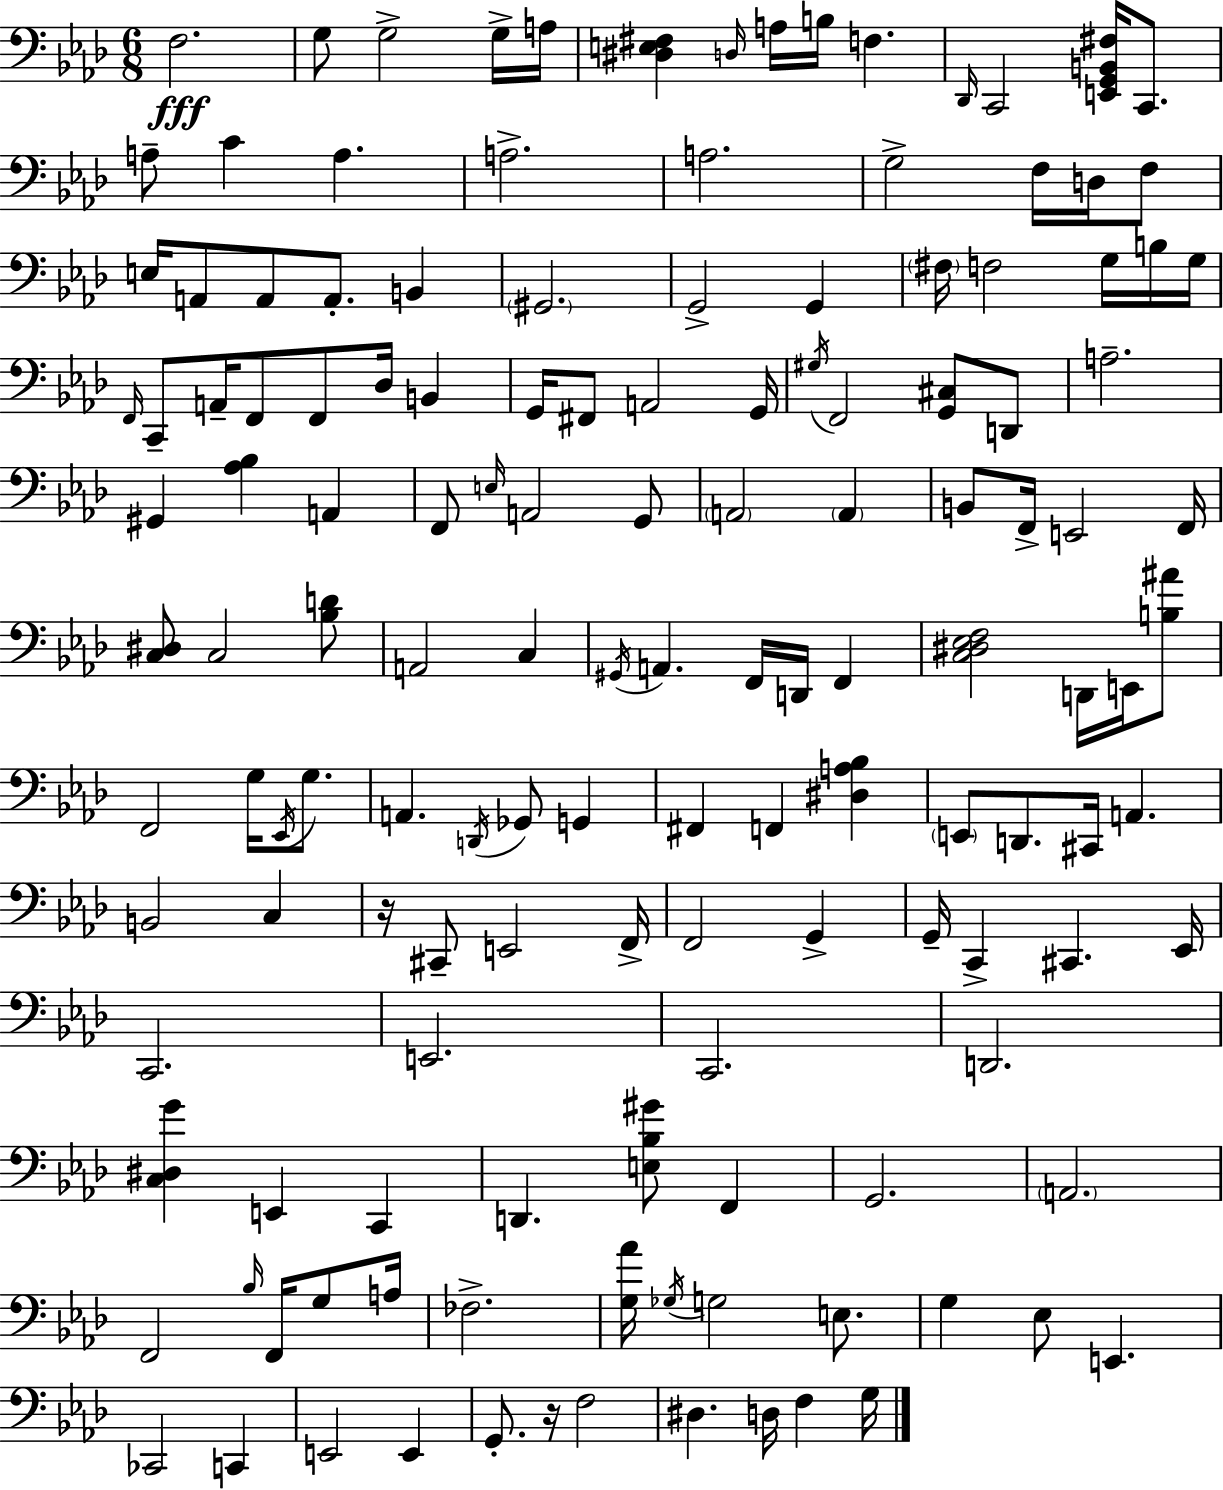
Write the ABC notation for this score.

X:1
T:
M:6/8
L:1/8
K:Ab clef=bass
!fff!F,6 | G, !accent!G,4 !accent!G,/2 =A,/2 | [^D,=E,^F,]2 {=D,/2} =A,/2 =B,/2 =F,3 | {D,,/2} C,,4 [=E,,G,,=B,,^F,]/2 C,,3/2 |
!tenuto!=A, C2 =A,3 | !accent!=A,6 | =A,6 | !accent!G,4 F,/2 =D,/2 F, |
=E,/2 =A,, =A,, .=A,,3/2 =B,,2 | ^G,,6 | !accent!G,,4 G,,2 | ^F,/2 =F,4 G,/2 =B,/2 G,/2 |
{F,,/2} !tenuto!C,, !tenuto!=A,,/2 F,, F,, D,/2 =B,,2 | G,,/2 ^F,, =A,,4 G,,/2 | {/^G,/2} F,,4 [=G,,^C,] =D,, | !tenuto!=A,6 |
^G,,2 [A,B,]2 =A,,2 | F,, {=E,/2} =A,,4 G,, | =A,,4 =A,,2 | =B,, !accent!F,,/2 =E,,4 F,,/2 |
[C,^D,] C,4 [B,=D] | =A,,4 C,2 | {/^G,,/2} =A,,3 F,,/2 =D,,/2 F,,2 | [C,^D,E,F,]4 =D,,/2 =E,,/2 [=B,^A] |
F,,4 G,/2 {/E,,/2} G,3/2 | =A,,3 {/=D,,/2} _G,, =G,,2 | ^F,,2 =F,,2 [^D,=A,B,]2 | =E,, =D,,3/2 ^C,,/2 =A,,3 |
=B,,4 C,2 | z/2 !tenuto!^C,, =E,,4 !accent!F,,/2 | F,,4 !accent!G,,2 | !tenuto!G,,/2 !accent!C,,2 ^C,,3 E,,/2 |
C,,6 | =E,,6 | C,,6 | =D,,6 |
[C,^D,G]2 =E,,2 C,,2 | =D,,3 [=E,B,^G] F,,2 | G,,6 | =A,,6 |
F,,4 {B,/2} F,,/2 G, =A,/2 | !accent!_F,6 | [G,A]/2 {/_G,/2} =G,4 =E,3/2 | G,2 E, =E,,3 |
_C,,4 =C,,2 | =E,,4 =E,,2 | .G,,3/2 z/2 F,4 | ^D,3 =D,/2 F,2 G,/2 |]